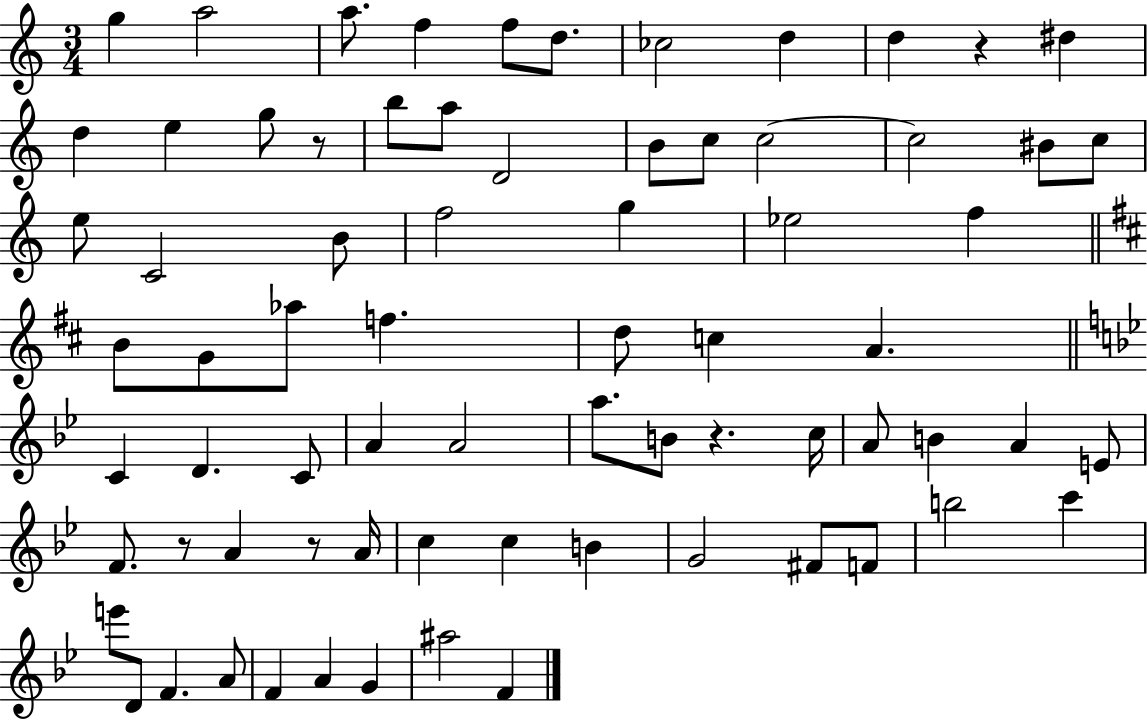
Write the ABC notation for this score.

X:1
T:
M:3/4
L:1/8
K:C
g2 a4 | a3/2 f2 f d3/2 | _c4 d2 | d2 z2 ^d2 |
d2 e2 g z | b a D4 | B c c4- | c4 ^B c |
e C4 B | f4 g2 | _e4 f2 ||
K:D
B G _a =f3 | d =c2 A3 ||
K:Bb
C2 D3 C | A2 A4 | a3/2 =B z3 c/2 | A =B2 A2 =E |
F3/2 z A2 z A/2 | c2 c2 =B2 | G4 ^F =F | =b4 c'2 |
=e' D F3 A | F2 A2 G2 | ^a4 F2 |]